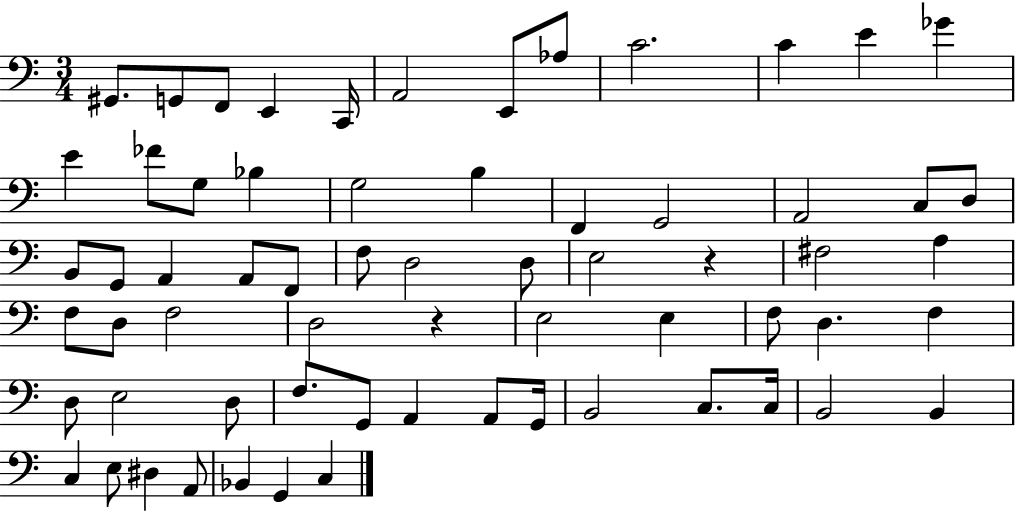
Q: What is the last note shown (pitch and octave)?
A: C3